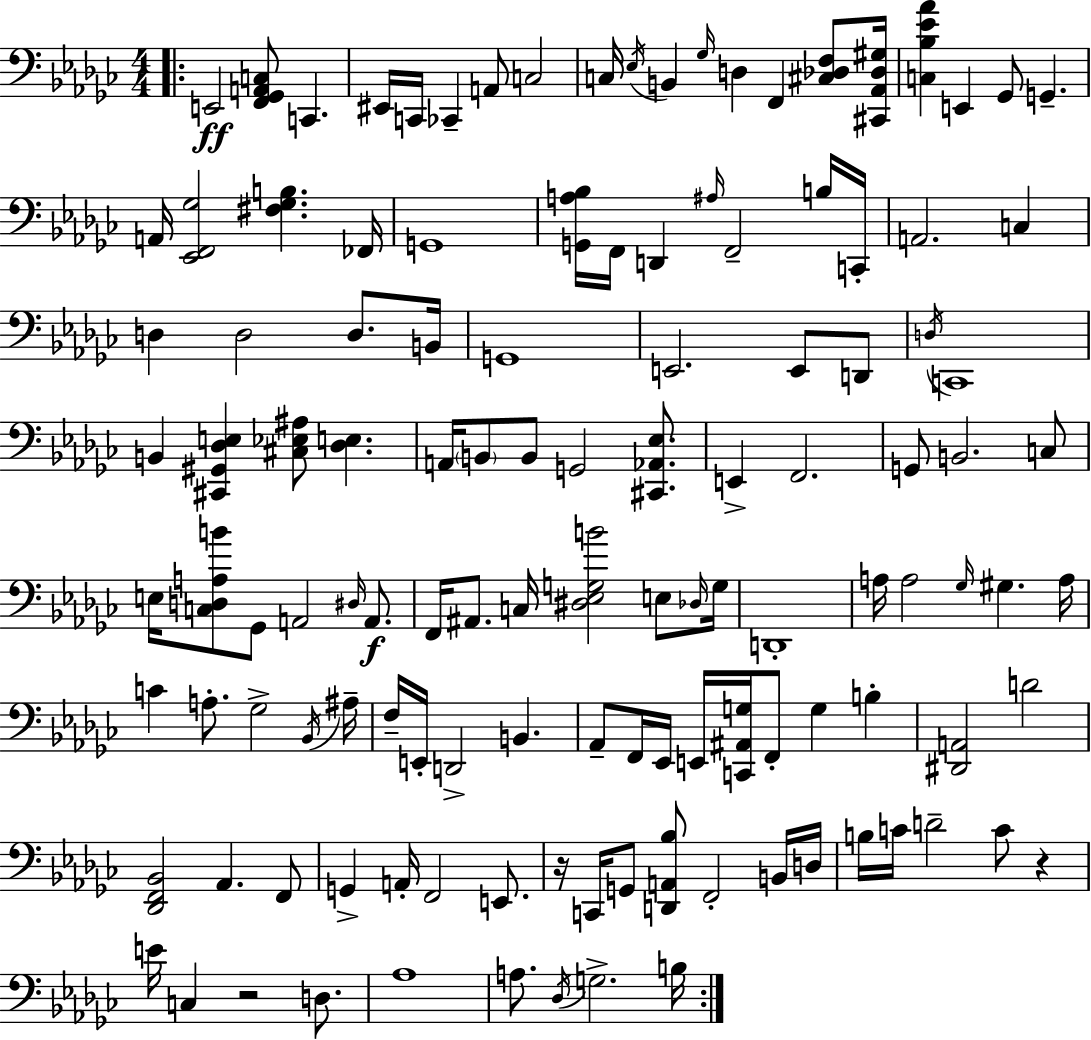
E2/h [F2,Gb2,A2,C3]/e C2/q. E#2/s C2/s Cb2/q A2/e C3/h C3/s {Eb3/s} B2/q {Gb3/s} D3/q F2/q [C#3,Db3,F3]/e [C#2,Ab2,Db3,G#3]/s [C3,Bb3,Eb4,Ab4]/q E2/q Gb2/e G2/q. A2/s [Eb2,F2,Gb3]/h [F#3,Gb3,B3]/q. Fb2/s G2/w [G2,A3,Bb3]/s F2/s D2/q {A#3/s} F2/h B3/s C2/s A2/h. C3/q D3/q D3/h D3/e. B2/s G2/w E2/h. E2/e D2/e {D3/s} C2/w B2/q [C#2,G#2,Db3,E3]/q [C#3,Eb3,A#3]/e [Db3,E3]/q. A2/s B2/e B2/e G2/h [C#2,Ab2,Eb3]/e. E2/q F2/h. G2/e B2/h. C3/e E3/s [C3,D3,A3,B4]/e Gb2/e A2/h {D#3/s} A2/e. F2/s A#2/e. C3/s [D#3,Eb3,G3,B4]/h E3/e {Db3/s} G3/s D2/w A3/s A3/h {Gb3/s} G#3/q. A3/s C4/q A3/e. Gb3/h {Bb2/s} A#3/s F3/s E2/s D2/h B2/q. Ab2/e F2/s Eb2/s E2/s [C2,A#2,G3]/s F2/e G3/q B3/q [D#2,A2]/h D4/h [Db2,F2,Bb2]/h Ab2/q. F2/e G2/q A2/s F2/h E2/e. R/s C2/s G2/e [D2,A2,Bb3]/e F2/h B2/s D3/s B3/s C4/s D4/h C4/e R/q E4/s C3/q R/h D3/e. Ab3/w A3/e. {Db3/s} G3/h. B3/s